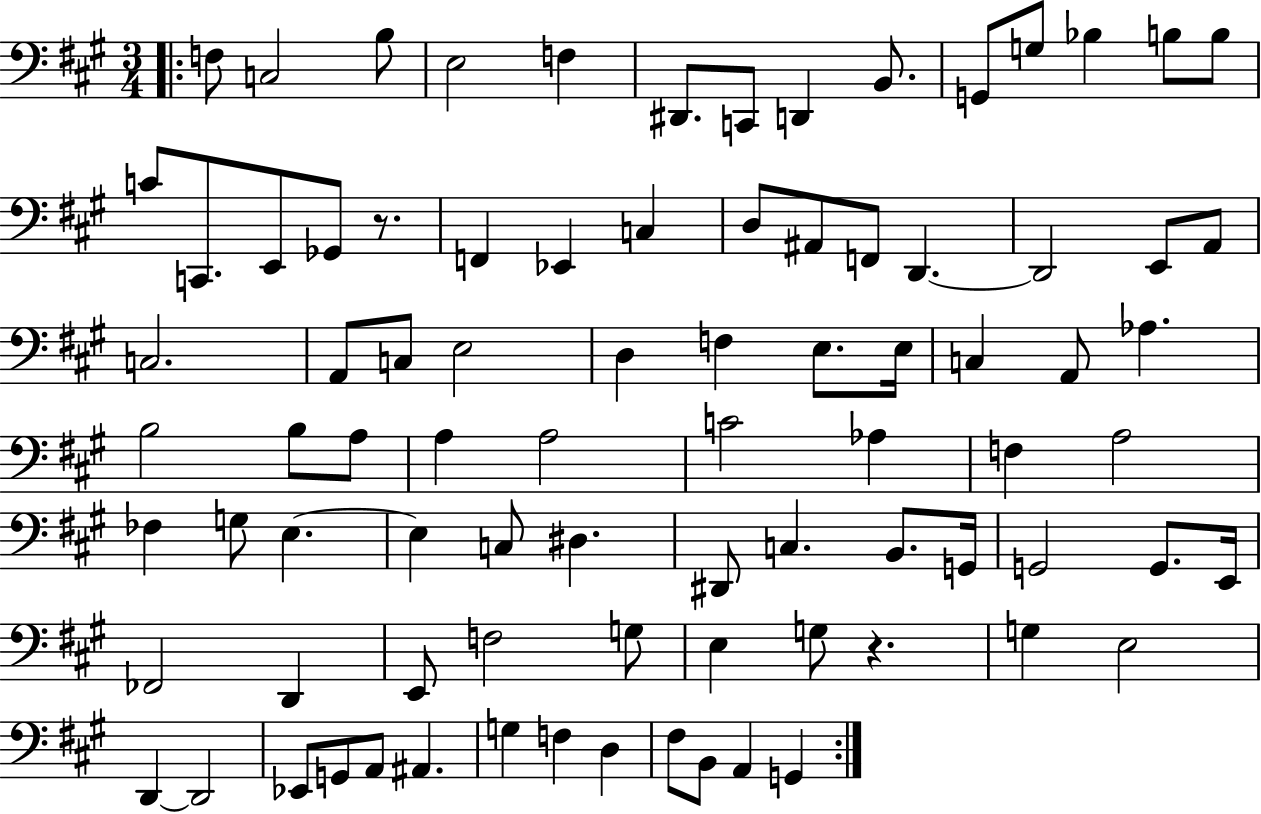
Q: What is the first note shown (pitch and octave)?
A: F3